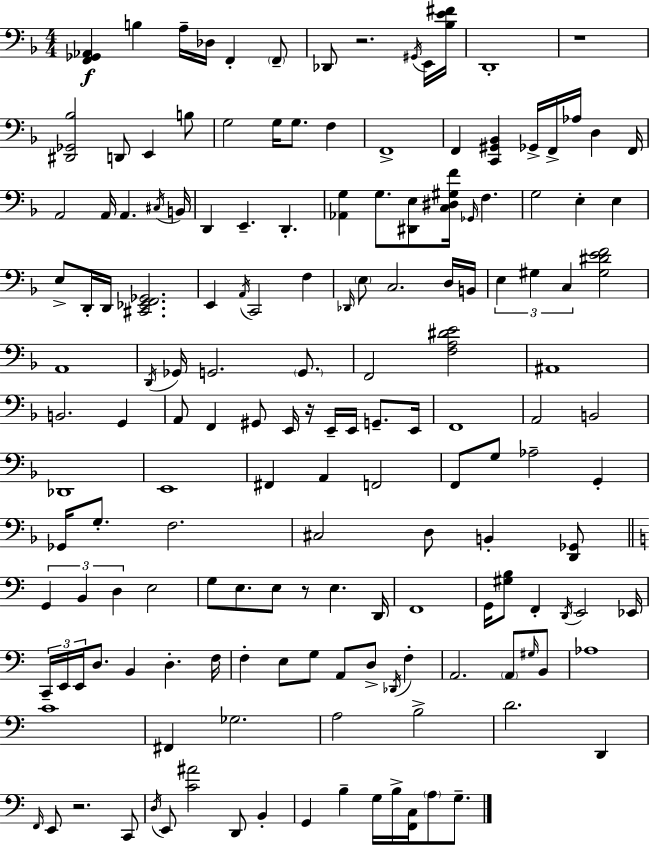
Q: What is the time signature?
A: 4/4